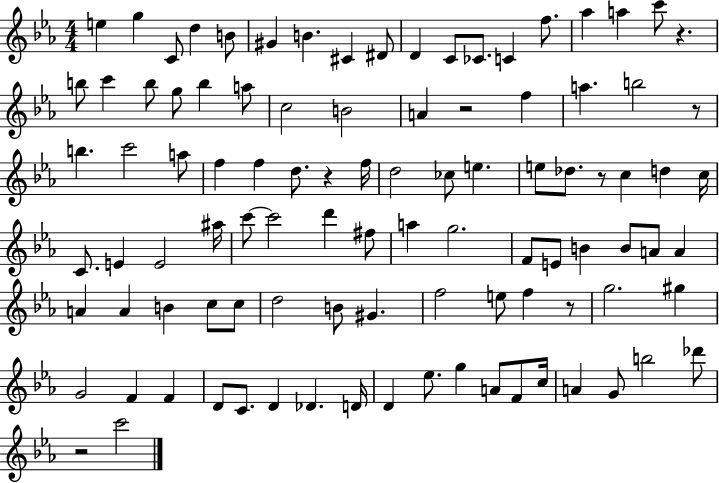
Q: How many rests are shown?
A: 7